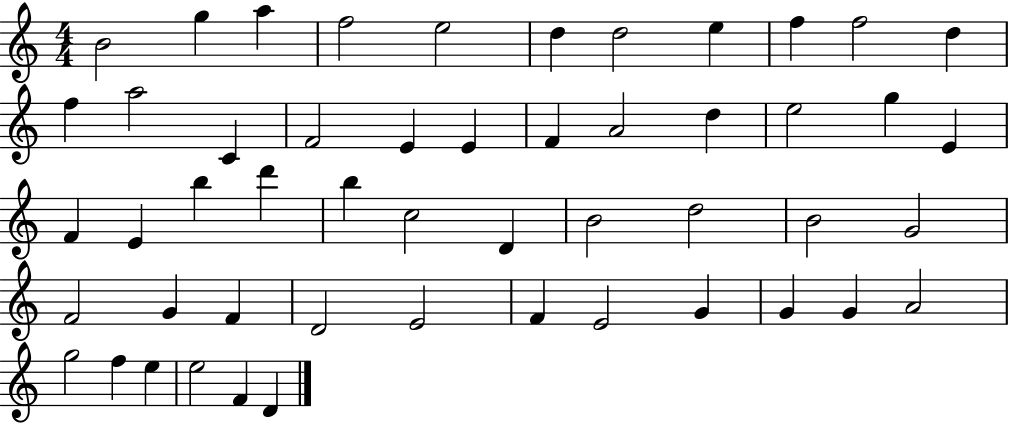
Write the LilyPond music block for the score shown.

{
  \clef treble
  \numericTimeSignature
  \time 4/4
  \key c \major
  b'2 g''4 a''4 | f''2 e''2 | d''4 d''2 e''4 | f''4 f''2 d''4 | \break f''4 a''2 c'4 | f'2 e'4 e'4 | f'4 a'2 d''4 | e''2 g''4 e'4 | \break f'4 e'4 b''4 d'''4 | b''4 c''2 d'4 | b'2 d''2 | b'2 g'2 | \break f'2 g'4 f'4 | d'2 e'2 | f'4 e'2 g'4 | g'4 g'4 a'2 | \break g''2 f''4 e''4 | e''2 f'4 d'4 | \bar "|."
}